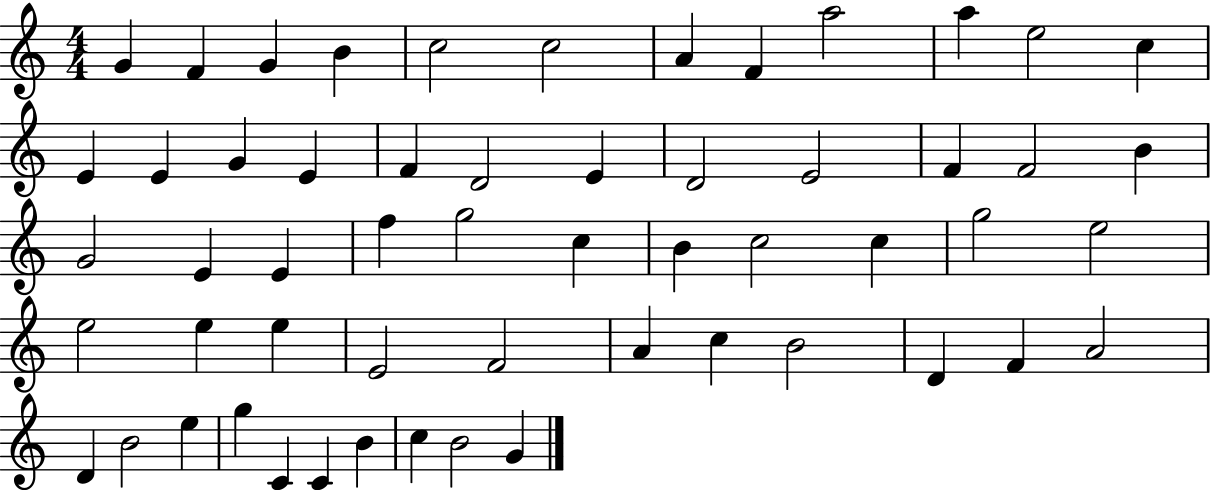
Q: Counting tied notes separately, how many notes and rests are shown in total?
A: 56